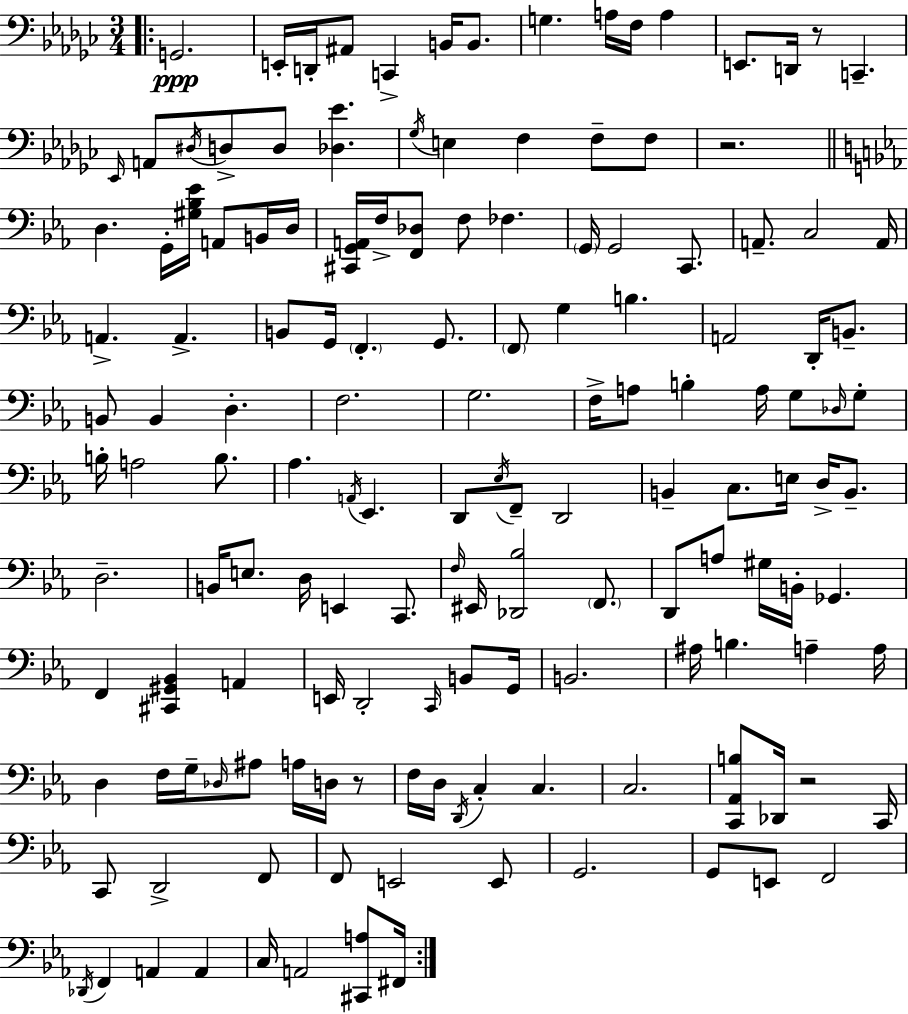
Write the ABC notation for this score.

X:1
T:
M:3/4
L:1/8
K:Ebm clef=bass
|: !ppp!=G,,6 | .=E,,/2 .=D,,/2 ^A,, !accent!=C,,2 =B,,/2 =B,,3/2 | =G,3 =A,/2 F,/2 =A,2 | =E,,3/2 =D,,/2 z !tenuto!=C,,3 |
{E,,/2} =A,, {/^D,/2} !accent!=D, =D, [_D,E]3 | {/G,/2} =E,2 F,2 !tenuto!F, F, | z6 ||
K:Eb clef=bass
D,3 .G,,/2 [^G,B,E]/2 =A,, =B,,/2 D,/2 | [^C,,G,,=A,,]/2 !accent!F,/2 [F,,_D,] F, _F,3 | G,,/2 G,,4 C,,3/2 | !tenuto!=A,,3/2 C,4 =A,,/2 |
!accent!=A,,3 !accent!=A,,3 | =B,, G,,/2 .F,,3 G,,3/2 | F,, G,2 =B,3 | =A,,4 .D,,/2 !tenuto!=B,,3/2 |
=B,, =B,,2 .D,3 | F,6 | G,6 | !accent!F,/2 =A, .=B,2 =A,/2 G, {_D,/2} .G, |
.=B,/2 =A,4 =B,3/2 | A,3 {/=A,,/2} E,,3 | D,, {/E,/2} !tenuto!F,, D,,4 | !tenuto!=B,,2 C,3/2 =E,/2 !accent!D,/2 !tenuto!=B,,3/2 |
!tenuto!D,6 | =B,,/2 =E,3/2 D,/2 =E,,2 C,,3/2 | {F,/2} ^E,,/2 [_D,,B,]4 F,,3/2 | D,, =A, ^G,/2 .=B,,/2 _G,,3 |
F,,2 [^C,,^G,,B,,]2 =A,,2 | =E,,/2 .D,,4 {C,,/2} =B,, G,,/2 | =B,,6 | ^A,/2 =B,3 !tenuto!=A,2 =A,/2 |
D,2 F,/2 !tenuto!G,/2 {_D,/2} ^A, =A,/2 =D,/2 z | F,/2 D,/2 {/D,,/2} .C,2 C,3 | C,6 | [C,,A,,=B,] _D,,/2 z4 C,,/2 |
C,, !accent!D,,4 F,, | F,, =E,,4 =E,, | G,,6 | G,, =E,, F,,4 |
{/_D,,/2} F,,2 =A,,2 =A,,2 | C,/2 =A,,4 [^C,,=A,] ^F,,/2 :|